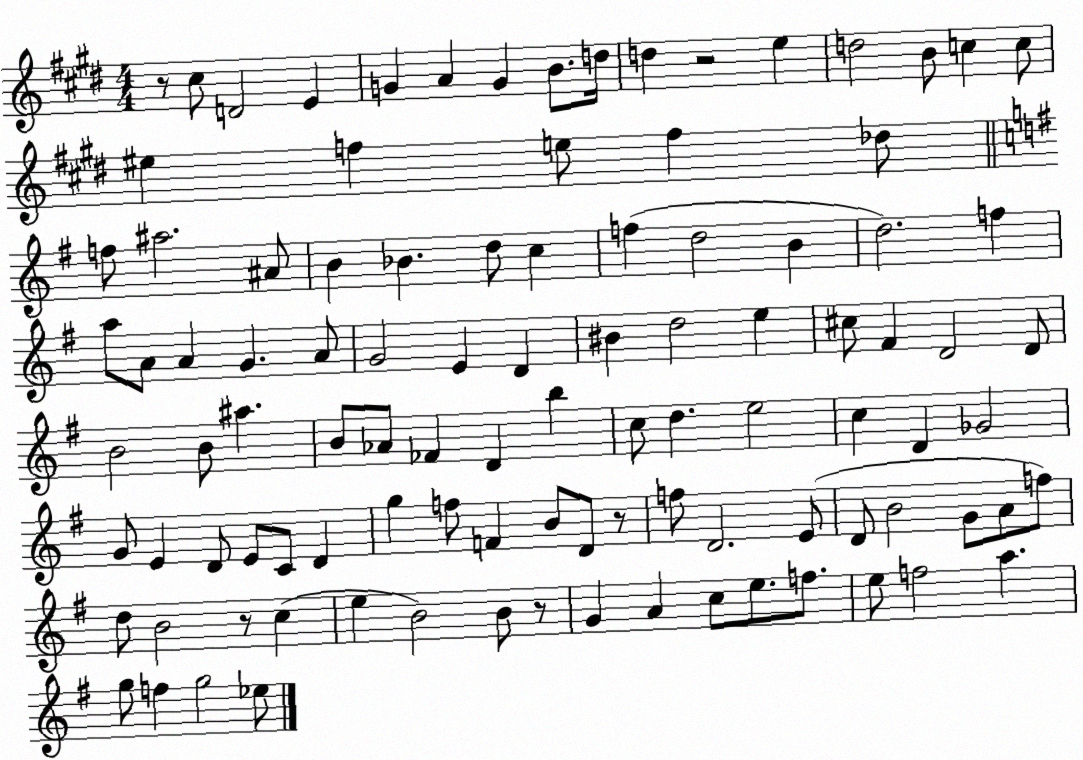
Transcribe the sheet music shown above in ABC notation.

X:1
T:
M:4/4
L:1/8
K:E
z c =D4 E2 | =G2 A2 =G2 B3/2 =d/2 | =d2 z4 e2 | =d4 B =c2 =c |
^e2 =f2 =e =f2 _d ||
K:Em
=f ^a6 ^A | B2 _B3 d c2 | (=f2 d4 B2 | d6) =f2 |
a A A2 G3 A | G4 E2 D2 | ^B2 d4 e2 | ^c F2 D4 D |
B4 B ^a3 | B _A _F2 D2 b2 | c d3 e4 | c2 D2 _G4 |
G E2 D E C D2 | g2 =f =F2 B D z | =f D6 (E | D B4 G A =f) |
d B4 z (c2 | e2 B4) B z | G2 A2 c e3/2 =f3/2 | e =f4 a3 |
g =f2 g4 _e |]